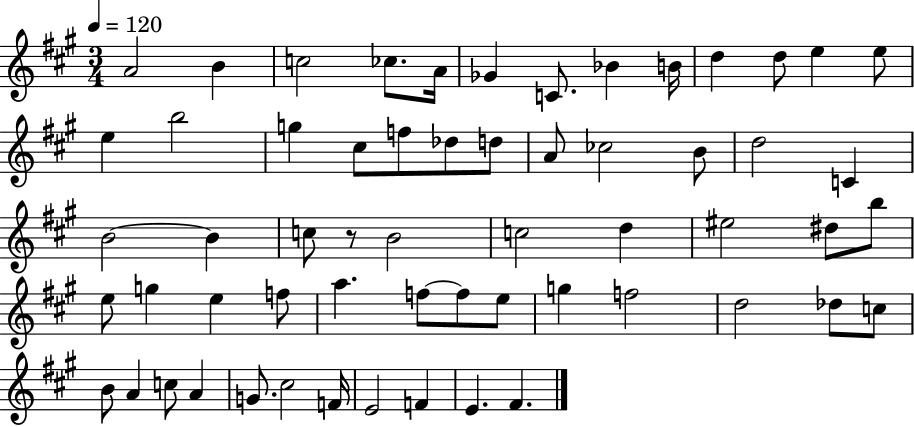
A4/h B4/q C5/h Cb5/e. A4/s Gb4/q C4/e. Bb4/q B4/s D5/q D5/e E5/q E5/e E5/q B5/h G5/q C#5/e F5/e Db5/e D5/e A4/e Cb5/h B4/e D5/h C4/q B4/h B4/q C5/e R/e B4/h C5/h D5/q E#5/h D#5/e B5/e E5/e G5/q E5/q F5/e A5/q. F5/e F5/e E5/e G5/q F5/h D5/h Db5/e C5/e B4/e A4/q C5/e A4/q G4/e. C#5/h F4/s E4/h F4/q E4/q. F#4/q.